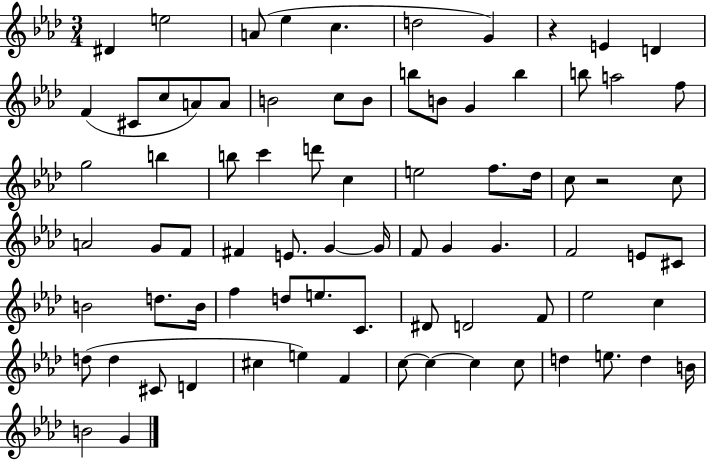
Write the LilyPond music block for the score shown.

{
  \clef treble
  \numericTimeSignature
  \time 3/4
  \key aes \major
  dis'4 e''2 | a'8( ees''4 c''4. | d''2 g'4) | r4 e'4 d'4 | \break f'4( cis'8 c''8 a'8) a'8 | b'2 c''8 b'8 | b''8 b'8 g'4 b''4 | b''8 a''2 f''8 | \break g''2 b''4 | b''8 c'''4 d'''8 c''4 | e''2 f''8. des''16 | c''8 r2 c''8 | \break a'2 g'8 f'8 | fis'4 e'8. g'4~ g'16 | f'8 g'4 g'4. | f'2 e'8 cis'8 | \break b'2 d''8. b'16 | f''4 d''8 e''8. c'8. | dis'8 d'2 f'8 | ees''2 c''4 | \break d''8( d''4 cis'8 d'4 | cis''4 e''4) f'4 | c''8~ c''4~ c''4 c''8 | d''4 e''8. d''4 b'16 | \break b'2 g'4 | \bar "|."
}